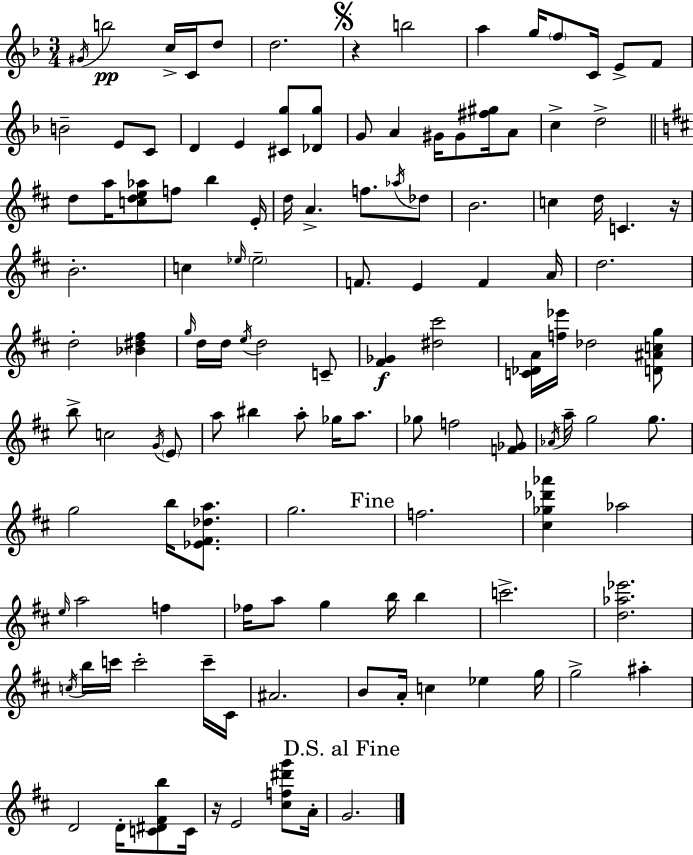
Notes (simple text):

{G#4/s} B5/h C5/s C4/s D5/e D5/h. R/q B5/h A5/q G5/s F5/e C4/s E4/e F4/e B4/h E4/e C4/e D4/q E4/q [C#4,G5]/e [Db4,G5]/e G4/e A4/q G#4/s G#4/e [F#5,G#5]/s A4/e C5/q D5/h D5/e A5/s [C5,D5,E5,Ab5]/e F5/e B5/q E4/s D5/s A4/q. F5/e. {Ab5/s} Db5/e B4/h. C5/q D5/s C4/q. R/s B4/h. C5/q {Eb5/s} Eb5/h F4/e. E4/q F4/q A4/s D5/h. D5/h [Bb4,D#5,F#5]/q {G5/s} D5/s D5/s {E5/s} D5/h C4/e [F#4,Gb4]/q [D#5,C#6]/h [C4,Db4,A4]/s [F5,Eb6]/s Db5/h [D4,A#4,C5,G5]/e B5/e C5/h {G4/s} E4/e A5/e B#5/q A5/e Gb5/s A5/e. Gb5/e F5/h [F4,Gb4]/e {Ab4/s} A5/s G5/h G5/e. G5/h B5/s [Eb4,F#4,Db5,A5]/e. G5/h. F5/h. [C#5,Gb5,Db6,Ab6]/q Ab5/h {E5/s} A5/h F5/q Fb5/s A5/e G5/q B5/s B5/q C6/h. [D5,Ab5,Eb6]/h. {C5/s} B5/s C6/s C6/h C6/s C#4/s A#4/h. B4/e A4/s C5/q Eb5/q G5/s G5/h A#5/q D4/h D4/s [C4,D#4,F#4,B5]/e C4/s R/s E4/h [C#5,F5,D#6,G6]/e A4/s G4/h.